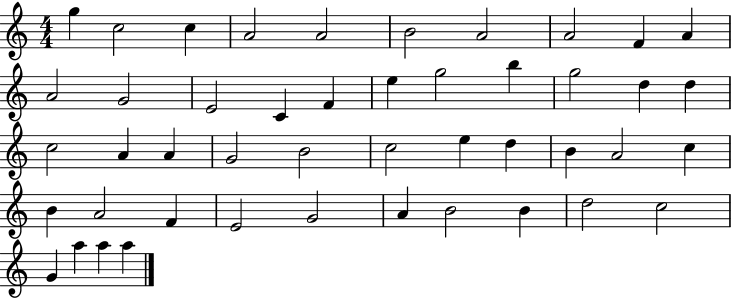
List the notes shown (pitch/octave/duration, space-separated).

G5/q C5/h C5/q A4/h A4/h B4/h A4/h A4/h F4/q A4/q A4/h G4/h E4/h C4/q F4/q E5/q G5/h B5/q G5/h D5/q D5/q C5/h A4/q A4/q G4/h B4/h C5/h E5/q D5/q B4/q A4/h C5/q B4/q A4/h F4/q E4/h G4/h A4/q B4/h B4/q D5/h C5/h G4/q A5/q A5/q A5/q